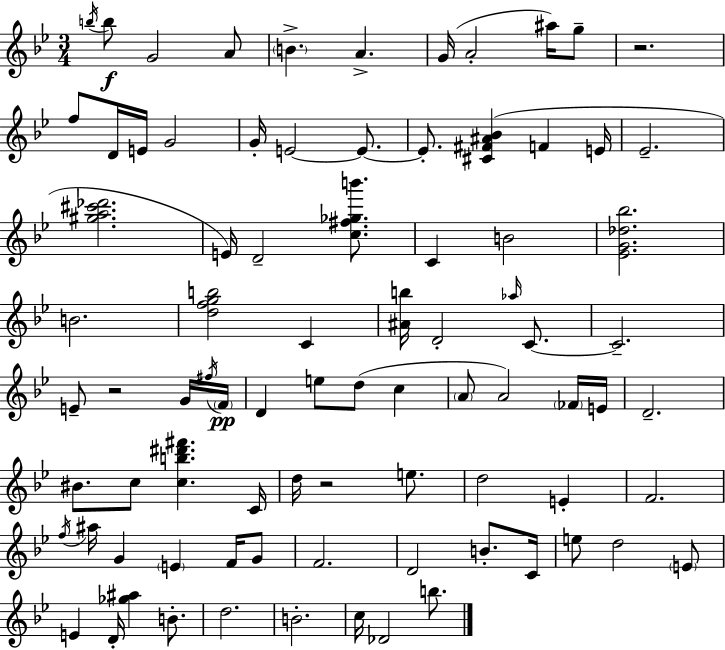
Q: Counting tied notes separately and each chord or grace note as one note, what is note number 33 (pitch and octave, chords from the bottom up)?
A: [A#4,B5]